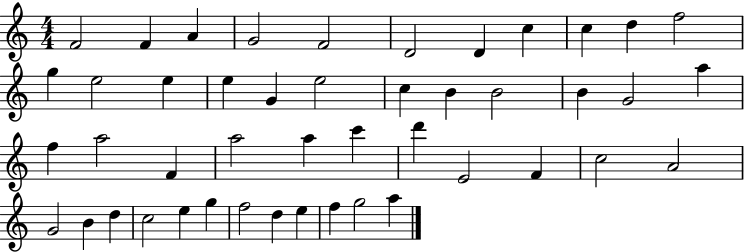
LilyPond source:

{
  \clef treble
  \numericTimeSignature
  \time 4/4
  \key c \major
  f'2 f'4 a'4 | g'2 f'2 | d'2 d'4 c''4 | c''4 d''4 f''2 | \break g''4 e''2 e''4 | e''4 g'4 e''2 | c''4 b'4 b'2 | b'4 g'2 a''4 | \break f''4 a''2 f'4 | a''2 a''4 c'''4 | d'''4 e'2 f'4 | c''2 a'2 | \break g'2 b'4 d''4 | c''2 e''4 g''4 | f''2 d''4 e''4 | f''4 g''2 a''4 | \break \bar "|."
}